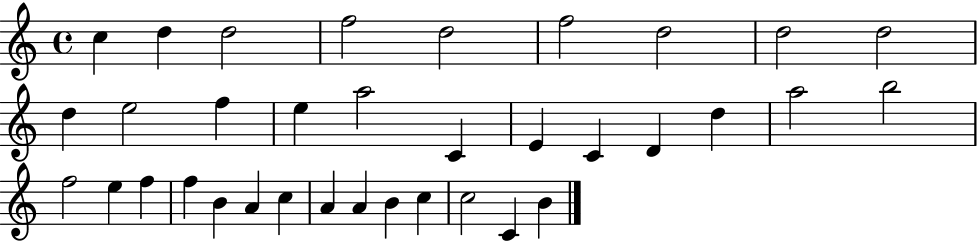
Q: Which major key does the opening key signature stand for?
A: C major